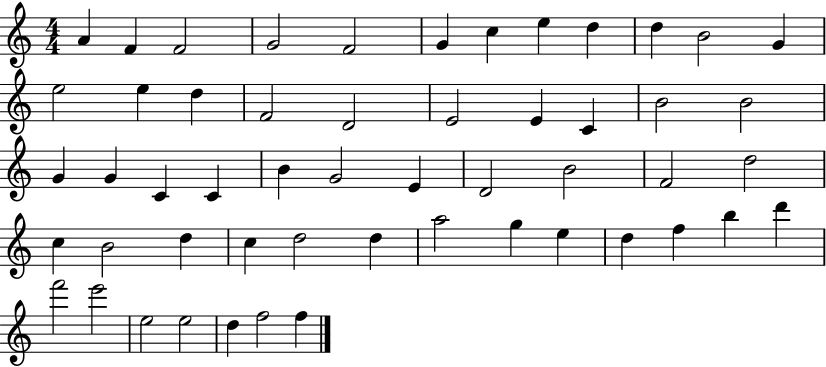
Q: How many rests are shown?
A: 0